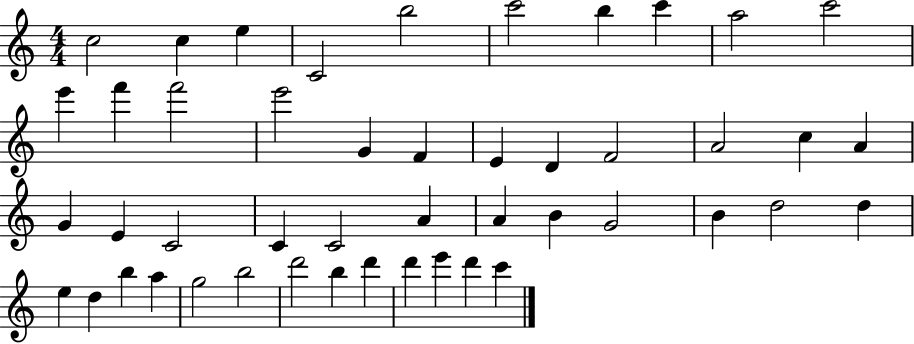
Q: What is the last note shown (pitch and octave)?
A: C6